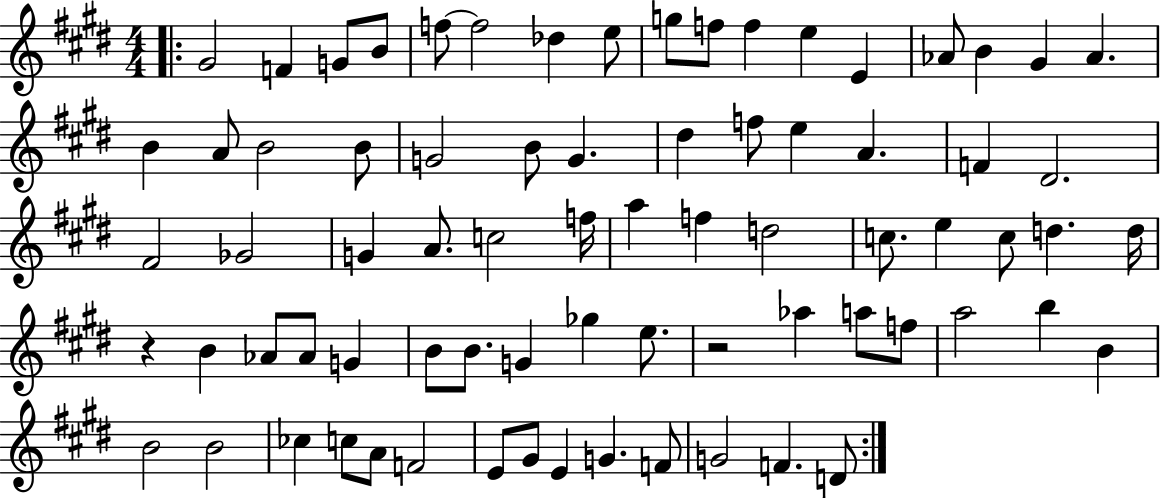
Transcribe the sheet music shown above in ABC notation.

X:1
T:
M:4/4
L:1/8
K:E
|: G4 =F2 =G B | =f- =f4 _d2 e | =g =f =f2 e2 E2 | _A B2 G2 _A3 |
B2 A B4 B | =G4 B =G3 | d2 =f e2 A3 | =F2 D6 |
F4 _G4 | =G2 A3/2 =c4 =f/2 | a2 =f2 =d4 | =c3/2 e2 =c =d3 =d/2 |
z2 B2 _A _A =G2 | B B3/2 =G2 _g2 e3/2 | z4 _a2 =a =f | a4 b2 B2 |
B4 B4 | _c2 =c A =F4 | E G E2 =G3 =F | =G4 =F3 =D :|